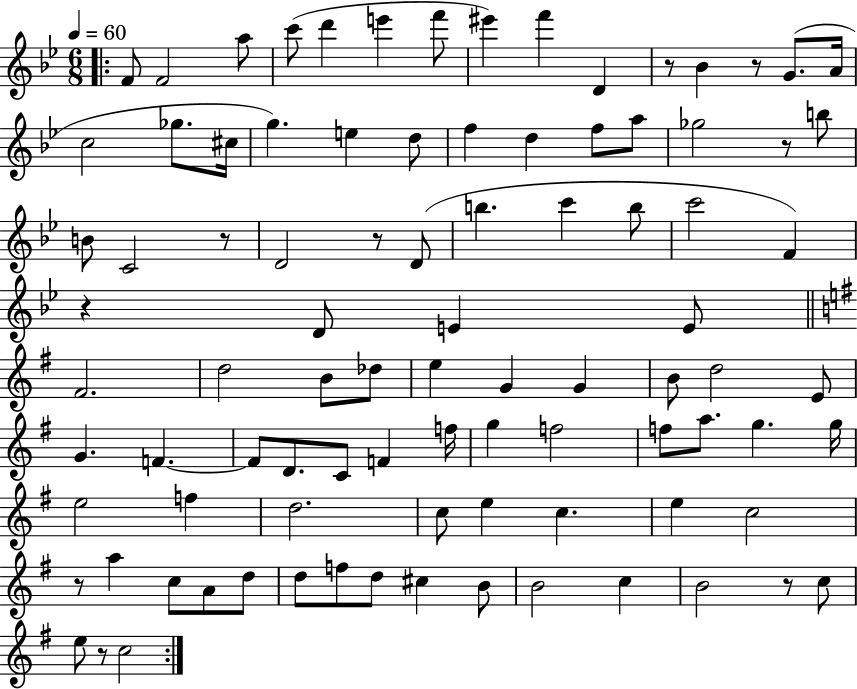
F4/e F4/h A5/e C6/e D6/q E6/q F6/e E#6/q F6/q D4/q R/e Bb4/q R/e G4/e. A4/s C5/h Gb5/e. C#5/s G5/q. E5/q D5/e F5/q D5/q F5/e A5/e Gb5/h R/e B5/e B4/e C4/h R/e D4/h R/e D4/e B5/q. C6/q B5/e C6/h F4/q R/q D4/e E4/q E4/e F#4/h. D5/h B4/e Db5/e E5/q G4/q G4/q B4/e D5/h E4/e G4/q. F4/q. F4/e D4/e. C4/e F4/q F5/s G5/q F5/h F5/e A5/e. G5/q. G5/s E5/h F5/q D5/h. C5/e E5/q C5/q. E5/q C5/h R/e A5/q C5/e A4/e D5/e D5/e F5/e D5/e C#5/q B4/e B4/h C5/q B4/h R/e C5/e E5/e R/e C5/h